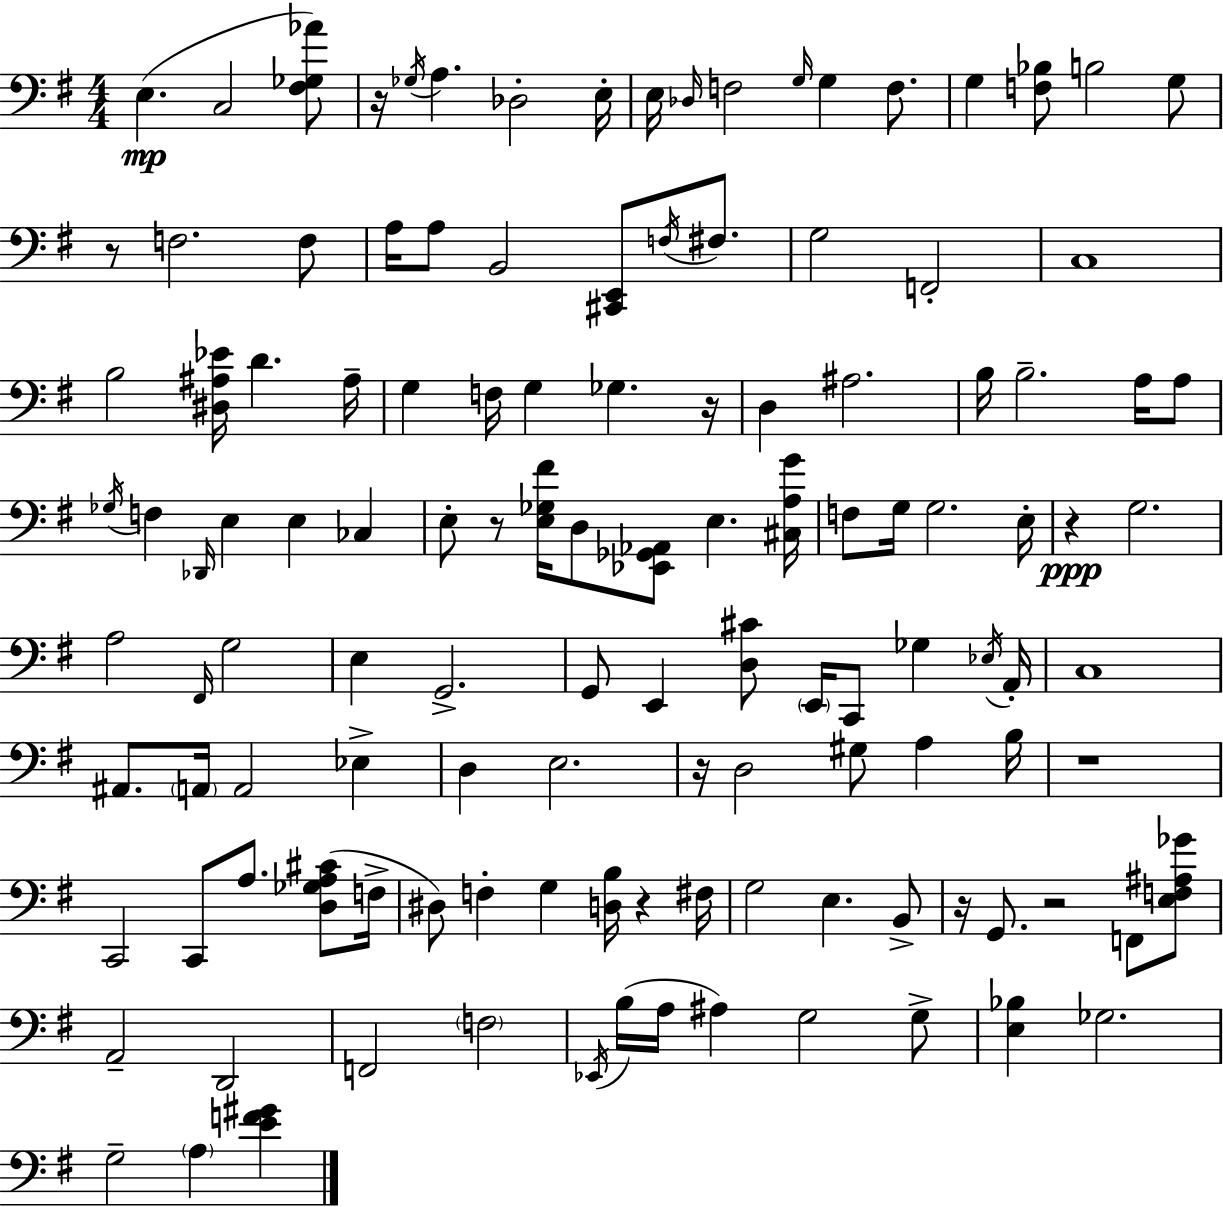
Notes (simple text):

E3/q. C3/h [F#3,Gb3,Ab4]/e R/s {Gb3/s} A3/q. Db3/h E3/s E3/s {Db3/s} F3/h {G3/s} G3/q F3/e. G3/q [F3,Bb3]/e B3/h G3/e R/e F3/h. F3/e A3/s A3/e B2/h [C#2,E2]/e {F3/s} F#3/e. G3/h F2/h C3/w B3/h [D#3,A#3,Eb4]/s D4/q. A#3/s G3/q F3/s G3/q Gb3/q. R/s D3/q A#3/h. B3/s B3/h. A3/s A3/e {Gb3/s} F3/q {Db2/s} E3/q E3/q Cb3/q E3/e R/e [E3,Gb3,F#4]/s D3/e [Eb2,Gb2,Ab2]/e E3/q. [C#3,A3,G4]/s F3/e G3/s G3/h. E3/s R/q G3/h. A3/h {F#2/s} G3/h E3/q G2/h. G2/e E2/q [D3,C#4]/e E2/s C2/e Gb3/q {Eb3/s} A2/s C3/w A#2/e. A2/s A2/h Eb3/q D3/q E3/h. R/s D3/h G#3/e A3/q B3/s R/w C2/h C2/e A3/e. [D3,Gb3,A3,C#4]/e F3/s D#3/e F3/q G3/q [D3,B3]/s R/q F#3/s G3/h E3/q. B2/e R/s G2/e. R/h F2/e [E3,F3,A#3,Gb4]/e A2/h D2/h F2/h F3/h {Eb2/s} B3/s A3/s A#3/q G3/h G3/e [E3,Bb3]/q Gb3/h. G3/h A3/q [E4,F4,G#4]/q